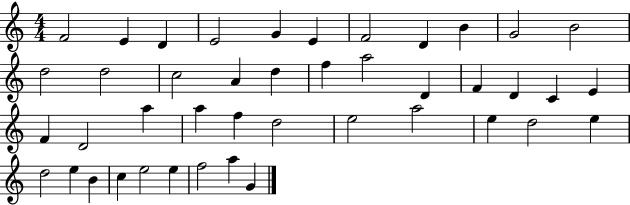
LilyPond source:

{
  \clef treble
  \numericTimeSignature
  \time 4/4
  \key c \major
  f'2 e'4 d'4 | e'2 g'4 e'4 | f'2 d'4 b'4 | g'2 b'2 | \break d''2 d''2 | c''2 a'4 d''4 | f''4 a''2 d'4 | f'4 d'4 c'4 e'4 | \break f'4 d'2 a''4 | a''4 f''4 d''2 | e''2 a''2 | e''4 d''2 e''4 | \break d''2 e''4 b'4 | c''4 e''2 e''4 | f''2 a''4 g'4 | \bar "|."
}